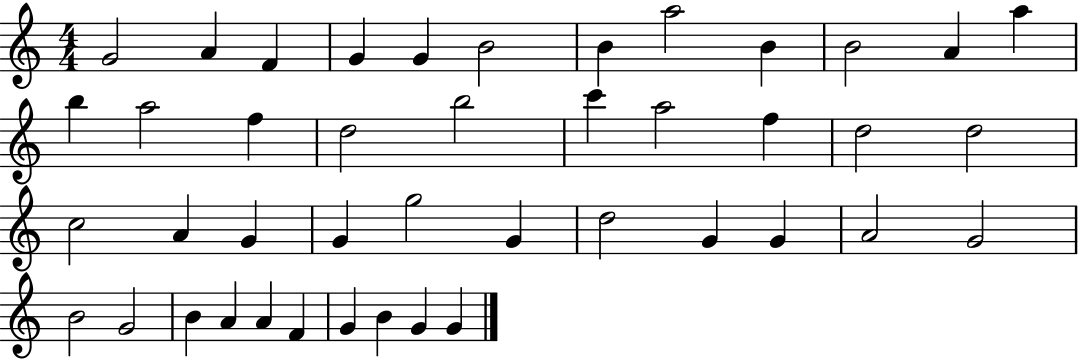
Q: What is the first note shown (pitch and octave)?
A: G4